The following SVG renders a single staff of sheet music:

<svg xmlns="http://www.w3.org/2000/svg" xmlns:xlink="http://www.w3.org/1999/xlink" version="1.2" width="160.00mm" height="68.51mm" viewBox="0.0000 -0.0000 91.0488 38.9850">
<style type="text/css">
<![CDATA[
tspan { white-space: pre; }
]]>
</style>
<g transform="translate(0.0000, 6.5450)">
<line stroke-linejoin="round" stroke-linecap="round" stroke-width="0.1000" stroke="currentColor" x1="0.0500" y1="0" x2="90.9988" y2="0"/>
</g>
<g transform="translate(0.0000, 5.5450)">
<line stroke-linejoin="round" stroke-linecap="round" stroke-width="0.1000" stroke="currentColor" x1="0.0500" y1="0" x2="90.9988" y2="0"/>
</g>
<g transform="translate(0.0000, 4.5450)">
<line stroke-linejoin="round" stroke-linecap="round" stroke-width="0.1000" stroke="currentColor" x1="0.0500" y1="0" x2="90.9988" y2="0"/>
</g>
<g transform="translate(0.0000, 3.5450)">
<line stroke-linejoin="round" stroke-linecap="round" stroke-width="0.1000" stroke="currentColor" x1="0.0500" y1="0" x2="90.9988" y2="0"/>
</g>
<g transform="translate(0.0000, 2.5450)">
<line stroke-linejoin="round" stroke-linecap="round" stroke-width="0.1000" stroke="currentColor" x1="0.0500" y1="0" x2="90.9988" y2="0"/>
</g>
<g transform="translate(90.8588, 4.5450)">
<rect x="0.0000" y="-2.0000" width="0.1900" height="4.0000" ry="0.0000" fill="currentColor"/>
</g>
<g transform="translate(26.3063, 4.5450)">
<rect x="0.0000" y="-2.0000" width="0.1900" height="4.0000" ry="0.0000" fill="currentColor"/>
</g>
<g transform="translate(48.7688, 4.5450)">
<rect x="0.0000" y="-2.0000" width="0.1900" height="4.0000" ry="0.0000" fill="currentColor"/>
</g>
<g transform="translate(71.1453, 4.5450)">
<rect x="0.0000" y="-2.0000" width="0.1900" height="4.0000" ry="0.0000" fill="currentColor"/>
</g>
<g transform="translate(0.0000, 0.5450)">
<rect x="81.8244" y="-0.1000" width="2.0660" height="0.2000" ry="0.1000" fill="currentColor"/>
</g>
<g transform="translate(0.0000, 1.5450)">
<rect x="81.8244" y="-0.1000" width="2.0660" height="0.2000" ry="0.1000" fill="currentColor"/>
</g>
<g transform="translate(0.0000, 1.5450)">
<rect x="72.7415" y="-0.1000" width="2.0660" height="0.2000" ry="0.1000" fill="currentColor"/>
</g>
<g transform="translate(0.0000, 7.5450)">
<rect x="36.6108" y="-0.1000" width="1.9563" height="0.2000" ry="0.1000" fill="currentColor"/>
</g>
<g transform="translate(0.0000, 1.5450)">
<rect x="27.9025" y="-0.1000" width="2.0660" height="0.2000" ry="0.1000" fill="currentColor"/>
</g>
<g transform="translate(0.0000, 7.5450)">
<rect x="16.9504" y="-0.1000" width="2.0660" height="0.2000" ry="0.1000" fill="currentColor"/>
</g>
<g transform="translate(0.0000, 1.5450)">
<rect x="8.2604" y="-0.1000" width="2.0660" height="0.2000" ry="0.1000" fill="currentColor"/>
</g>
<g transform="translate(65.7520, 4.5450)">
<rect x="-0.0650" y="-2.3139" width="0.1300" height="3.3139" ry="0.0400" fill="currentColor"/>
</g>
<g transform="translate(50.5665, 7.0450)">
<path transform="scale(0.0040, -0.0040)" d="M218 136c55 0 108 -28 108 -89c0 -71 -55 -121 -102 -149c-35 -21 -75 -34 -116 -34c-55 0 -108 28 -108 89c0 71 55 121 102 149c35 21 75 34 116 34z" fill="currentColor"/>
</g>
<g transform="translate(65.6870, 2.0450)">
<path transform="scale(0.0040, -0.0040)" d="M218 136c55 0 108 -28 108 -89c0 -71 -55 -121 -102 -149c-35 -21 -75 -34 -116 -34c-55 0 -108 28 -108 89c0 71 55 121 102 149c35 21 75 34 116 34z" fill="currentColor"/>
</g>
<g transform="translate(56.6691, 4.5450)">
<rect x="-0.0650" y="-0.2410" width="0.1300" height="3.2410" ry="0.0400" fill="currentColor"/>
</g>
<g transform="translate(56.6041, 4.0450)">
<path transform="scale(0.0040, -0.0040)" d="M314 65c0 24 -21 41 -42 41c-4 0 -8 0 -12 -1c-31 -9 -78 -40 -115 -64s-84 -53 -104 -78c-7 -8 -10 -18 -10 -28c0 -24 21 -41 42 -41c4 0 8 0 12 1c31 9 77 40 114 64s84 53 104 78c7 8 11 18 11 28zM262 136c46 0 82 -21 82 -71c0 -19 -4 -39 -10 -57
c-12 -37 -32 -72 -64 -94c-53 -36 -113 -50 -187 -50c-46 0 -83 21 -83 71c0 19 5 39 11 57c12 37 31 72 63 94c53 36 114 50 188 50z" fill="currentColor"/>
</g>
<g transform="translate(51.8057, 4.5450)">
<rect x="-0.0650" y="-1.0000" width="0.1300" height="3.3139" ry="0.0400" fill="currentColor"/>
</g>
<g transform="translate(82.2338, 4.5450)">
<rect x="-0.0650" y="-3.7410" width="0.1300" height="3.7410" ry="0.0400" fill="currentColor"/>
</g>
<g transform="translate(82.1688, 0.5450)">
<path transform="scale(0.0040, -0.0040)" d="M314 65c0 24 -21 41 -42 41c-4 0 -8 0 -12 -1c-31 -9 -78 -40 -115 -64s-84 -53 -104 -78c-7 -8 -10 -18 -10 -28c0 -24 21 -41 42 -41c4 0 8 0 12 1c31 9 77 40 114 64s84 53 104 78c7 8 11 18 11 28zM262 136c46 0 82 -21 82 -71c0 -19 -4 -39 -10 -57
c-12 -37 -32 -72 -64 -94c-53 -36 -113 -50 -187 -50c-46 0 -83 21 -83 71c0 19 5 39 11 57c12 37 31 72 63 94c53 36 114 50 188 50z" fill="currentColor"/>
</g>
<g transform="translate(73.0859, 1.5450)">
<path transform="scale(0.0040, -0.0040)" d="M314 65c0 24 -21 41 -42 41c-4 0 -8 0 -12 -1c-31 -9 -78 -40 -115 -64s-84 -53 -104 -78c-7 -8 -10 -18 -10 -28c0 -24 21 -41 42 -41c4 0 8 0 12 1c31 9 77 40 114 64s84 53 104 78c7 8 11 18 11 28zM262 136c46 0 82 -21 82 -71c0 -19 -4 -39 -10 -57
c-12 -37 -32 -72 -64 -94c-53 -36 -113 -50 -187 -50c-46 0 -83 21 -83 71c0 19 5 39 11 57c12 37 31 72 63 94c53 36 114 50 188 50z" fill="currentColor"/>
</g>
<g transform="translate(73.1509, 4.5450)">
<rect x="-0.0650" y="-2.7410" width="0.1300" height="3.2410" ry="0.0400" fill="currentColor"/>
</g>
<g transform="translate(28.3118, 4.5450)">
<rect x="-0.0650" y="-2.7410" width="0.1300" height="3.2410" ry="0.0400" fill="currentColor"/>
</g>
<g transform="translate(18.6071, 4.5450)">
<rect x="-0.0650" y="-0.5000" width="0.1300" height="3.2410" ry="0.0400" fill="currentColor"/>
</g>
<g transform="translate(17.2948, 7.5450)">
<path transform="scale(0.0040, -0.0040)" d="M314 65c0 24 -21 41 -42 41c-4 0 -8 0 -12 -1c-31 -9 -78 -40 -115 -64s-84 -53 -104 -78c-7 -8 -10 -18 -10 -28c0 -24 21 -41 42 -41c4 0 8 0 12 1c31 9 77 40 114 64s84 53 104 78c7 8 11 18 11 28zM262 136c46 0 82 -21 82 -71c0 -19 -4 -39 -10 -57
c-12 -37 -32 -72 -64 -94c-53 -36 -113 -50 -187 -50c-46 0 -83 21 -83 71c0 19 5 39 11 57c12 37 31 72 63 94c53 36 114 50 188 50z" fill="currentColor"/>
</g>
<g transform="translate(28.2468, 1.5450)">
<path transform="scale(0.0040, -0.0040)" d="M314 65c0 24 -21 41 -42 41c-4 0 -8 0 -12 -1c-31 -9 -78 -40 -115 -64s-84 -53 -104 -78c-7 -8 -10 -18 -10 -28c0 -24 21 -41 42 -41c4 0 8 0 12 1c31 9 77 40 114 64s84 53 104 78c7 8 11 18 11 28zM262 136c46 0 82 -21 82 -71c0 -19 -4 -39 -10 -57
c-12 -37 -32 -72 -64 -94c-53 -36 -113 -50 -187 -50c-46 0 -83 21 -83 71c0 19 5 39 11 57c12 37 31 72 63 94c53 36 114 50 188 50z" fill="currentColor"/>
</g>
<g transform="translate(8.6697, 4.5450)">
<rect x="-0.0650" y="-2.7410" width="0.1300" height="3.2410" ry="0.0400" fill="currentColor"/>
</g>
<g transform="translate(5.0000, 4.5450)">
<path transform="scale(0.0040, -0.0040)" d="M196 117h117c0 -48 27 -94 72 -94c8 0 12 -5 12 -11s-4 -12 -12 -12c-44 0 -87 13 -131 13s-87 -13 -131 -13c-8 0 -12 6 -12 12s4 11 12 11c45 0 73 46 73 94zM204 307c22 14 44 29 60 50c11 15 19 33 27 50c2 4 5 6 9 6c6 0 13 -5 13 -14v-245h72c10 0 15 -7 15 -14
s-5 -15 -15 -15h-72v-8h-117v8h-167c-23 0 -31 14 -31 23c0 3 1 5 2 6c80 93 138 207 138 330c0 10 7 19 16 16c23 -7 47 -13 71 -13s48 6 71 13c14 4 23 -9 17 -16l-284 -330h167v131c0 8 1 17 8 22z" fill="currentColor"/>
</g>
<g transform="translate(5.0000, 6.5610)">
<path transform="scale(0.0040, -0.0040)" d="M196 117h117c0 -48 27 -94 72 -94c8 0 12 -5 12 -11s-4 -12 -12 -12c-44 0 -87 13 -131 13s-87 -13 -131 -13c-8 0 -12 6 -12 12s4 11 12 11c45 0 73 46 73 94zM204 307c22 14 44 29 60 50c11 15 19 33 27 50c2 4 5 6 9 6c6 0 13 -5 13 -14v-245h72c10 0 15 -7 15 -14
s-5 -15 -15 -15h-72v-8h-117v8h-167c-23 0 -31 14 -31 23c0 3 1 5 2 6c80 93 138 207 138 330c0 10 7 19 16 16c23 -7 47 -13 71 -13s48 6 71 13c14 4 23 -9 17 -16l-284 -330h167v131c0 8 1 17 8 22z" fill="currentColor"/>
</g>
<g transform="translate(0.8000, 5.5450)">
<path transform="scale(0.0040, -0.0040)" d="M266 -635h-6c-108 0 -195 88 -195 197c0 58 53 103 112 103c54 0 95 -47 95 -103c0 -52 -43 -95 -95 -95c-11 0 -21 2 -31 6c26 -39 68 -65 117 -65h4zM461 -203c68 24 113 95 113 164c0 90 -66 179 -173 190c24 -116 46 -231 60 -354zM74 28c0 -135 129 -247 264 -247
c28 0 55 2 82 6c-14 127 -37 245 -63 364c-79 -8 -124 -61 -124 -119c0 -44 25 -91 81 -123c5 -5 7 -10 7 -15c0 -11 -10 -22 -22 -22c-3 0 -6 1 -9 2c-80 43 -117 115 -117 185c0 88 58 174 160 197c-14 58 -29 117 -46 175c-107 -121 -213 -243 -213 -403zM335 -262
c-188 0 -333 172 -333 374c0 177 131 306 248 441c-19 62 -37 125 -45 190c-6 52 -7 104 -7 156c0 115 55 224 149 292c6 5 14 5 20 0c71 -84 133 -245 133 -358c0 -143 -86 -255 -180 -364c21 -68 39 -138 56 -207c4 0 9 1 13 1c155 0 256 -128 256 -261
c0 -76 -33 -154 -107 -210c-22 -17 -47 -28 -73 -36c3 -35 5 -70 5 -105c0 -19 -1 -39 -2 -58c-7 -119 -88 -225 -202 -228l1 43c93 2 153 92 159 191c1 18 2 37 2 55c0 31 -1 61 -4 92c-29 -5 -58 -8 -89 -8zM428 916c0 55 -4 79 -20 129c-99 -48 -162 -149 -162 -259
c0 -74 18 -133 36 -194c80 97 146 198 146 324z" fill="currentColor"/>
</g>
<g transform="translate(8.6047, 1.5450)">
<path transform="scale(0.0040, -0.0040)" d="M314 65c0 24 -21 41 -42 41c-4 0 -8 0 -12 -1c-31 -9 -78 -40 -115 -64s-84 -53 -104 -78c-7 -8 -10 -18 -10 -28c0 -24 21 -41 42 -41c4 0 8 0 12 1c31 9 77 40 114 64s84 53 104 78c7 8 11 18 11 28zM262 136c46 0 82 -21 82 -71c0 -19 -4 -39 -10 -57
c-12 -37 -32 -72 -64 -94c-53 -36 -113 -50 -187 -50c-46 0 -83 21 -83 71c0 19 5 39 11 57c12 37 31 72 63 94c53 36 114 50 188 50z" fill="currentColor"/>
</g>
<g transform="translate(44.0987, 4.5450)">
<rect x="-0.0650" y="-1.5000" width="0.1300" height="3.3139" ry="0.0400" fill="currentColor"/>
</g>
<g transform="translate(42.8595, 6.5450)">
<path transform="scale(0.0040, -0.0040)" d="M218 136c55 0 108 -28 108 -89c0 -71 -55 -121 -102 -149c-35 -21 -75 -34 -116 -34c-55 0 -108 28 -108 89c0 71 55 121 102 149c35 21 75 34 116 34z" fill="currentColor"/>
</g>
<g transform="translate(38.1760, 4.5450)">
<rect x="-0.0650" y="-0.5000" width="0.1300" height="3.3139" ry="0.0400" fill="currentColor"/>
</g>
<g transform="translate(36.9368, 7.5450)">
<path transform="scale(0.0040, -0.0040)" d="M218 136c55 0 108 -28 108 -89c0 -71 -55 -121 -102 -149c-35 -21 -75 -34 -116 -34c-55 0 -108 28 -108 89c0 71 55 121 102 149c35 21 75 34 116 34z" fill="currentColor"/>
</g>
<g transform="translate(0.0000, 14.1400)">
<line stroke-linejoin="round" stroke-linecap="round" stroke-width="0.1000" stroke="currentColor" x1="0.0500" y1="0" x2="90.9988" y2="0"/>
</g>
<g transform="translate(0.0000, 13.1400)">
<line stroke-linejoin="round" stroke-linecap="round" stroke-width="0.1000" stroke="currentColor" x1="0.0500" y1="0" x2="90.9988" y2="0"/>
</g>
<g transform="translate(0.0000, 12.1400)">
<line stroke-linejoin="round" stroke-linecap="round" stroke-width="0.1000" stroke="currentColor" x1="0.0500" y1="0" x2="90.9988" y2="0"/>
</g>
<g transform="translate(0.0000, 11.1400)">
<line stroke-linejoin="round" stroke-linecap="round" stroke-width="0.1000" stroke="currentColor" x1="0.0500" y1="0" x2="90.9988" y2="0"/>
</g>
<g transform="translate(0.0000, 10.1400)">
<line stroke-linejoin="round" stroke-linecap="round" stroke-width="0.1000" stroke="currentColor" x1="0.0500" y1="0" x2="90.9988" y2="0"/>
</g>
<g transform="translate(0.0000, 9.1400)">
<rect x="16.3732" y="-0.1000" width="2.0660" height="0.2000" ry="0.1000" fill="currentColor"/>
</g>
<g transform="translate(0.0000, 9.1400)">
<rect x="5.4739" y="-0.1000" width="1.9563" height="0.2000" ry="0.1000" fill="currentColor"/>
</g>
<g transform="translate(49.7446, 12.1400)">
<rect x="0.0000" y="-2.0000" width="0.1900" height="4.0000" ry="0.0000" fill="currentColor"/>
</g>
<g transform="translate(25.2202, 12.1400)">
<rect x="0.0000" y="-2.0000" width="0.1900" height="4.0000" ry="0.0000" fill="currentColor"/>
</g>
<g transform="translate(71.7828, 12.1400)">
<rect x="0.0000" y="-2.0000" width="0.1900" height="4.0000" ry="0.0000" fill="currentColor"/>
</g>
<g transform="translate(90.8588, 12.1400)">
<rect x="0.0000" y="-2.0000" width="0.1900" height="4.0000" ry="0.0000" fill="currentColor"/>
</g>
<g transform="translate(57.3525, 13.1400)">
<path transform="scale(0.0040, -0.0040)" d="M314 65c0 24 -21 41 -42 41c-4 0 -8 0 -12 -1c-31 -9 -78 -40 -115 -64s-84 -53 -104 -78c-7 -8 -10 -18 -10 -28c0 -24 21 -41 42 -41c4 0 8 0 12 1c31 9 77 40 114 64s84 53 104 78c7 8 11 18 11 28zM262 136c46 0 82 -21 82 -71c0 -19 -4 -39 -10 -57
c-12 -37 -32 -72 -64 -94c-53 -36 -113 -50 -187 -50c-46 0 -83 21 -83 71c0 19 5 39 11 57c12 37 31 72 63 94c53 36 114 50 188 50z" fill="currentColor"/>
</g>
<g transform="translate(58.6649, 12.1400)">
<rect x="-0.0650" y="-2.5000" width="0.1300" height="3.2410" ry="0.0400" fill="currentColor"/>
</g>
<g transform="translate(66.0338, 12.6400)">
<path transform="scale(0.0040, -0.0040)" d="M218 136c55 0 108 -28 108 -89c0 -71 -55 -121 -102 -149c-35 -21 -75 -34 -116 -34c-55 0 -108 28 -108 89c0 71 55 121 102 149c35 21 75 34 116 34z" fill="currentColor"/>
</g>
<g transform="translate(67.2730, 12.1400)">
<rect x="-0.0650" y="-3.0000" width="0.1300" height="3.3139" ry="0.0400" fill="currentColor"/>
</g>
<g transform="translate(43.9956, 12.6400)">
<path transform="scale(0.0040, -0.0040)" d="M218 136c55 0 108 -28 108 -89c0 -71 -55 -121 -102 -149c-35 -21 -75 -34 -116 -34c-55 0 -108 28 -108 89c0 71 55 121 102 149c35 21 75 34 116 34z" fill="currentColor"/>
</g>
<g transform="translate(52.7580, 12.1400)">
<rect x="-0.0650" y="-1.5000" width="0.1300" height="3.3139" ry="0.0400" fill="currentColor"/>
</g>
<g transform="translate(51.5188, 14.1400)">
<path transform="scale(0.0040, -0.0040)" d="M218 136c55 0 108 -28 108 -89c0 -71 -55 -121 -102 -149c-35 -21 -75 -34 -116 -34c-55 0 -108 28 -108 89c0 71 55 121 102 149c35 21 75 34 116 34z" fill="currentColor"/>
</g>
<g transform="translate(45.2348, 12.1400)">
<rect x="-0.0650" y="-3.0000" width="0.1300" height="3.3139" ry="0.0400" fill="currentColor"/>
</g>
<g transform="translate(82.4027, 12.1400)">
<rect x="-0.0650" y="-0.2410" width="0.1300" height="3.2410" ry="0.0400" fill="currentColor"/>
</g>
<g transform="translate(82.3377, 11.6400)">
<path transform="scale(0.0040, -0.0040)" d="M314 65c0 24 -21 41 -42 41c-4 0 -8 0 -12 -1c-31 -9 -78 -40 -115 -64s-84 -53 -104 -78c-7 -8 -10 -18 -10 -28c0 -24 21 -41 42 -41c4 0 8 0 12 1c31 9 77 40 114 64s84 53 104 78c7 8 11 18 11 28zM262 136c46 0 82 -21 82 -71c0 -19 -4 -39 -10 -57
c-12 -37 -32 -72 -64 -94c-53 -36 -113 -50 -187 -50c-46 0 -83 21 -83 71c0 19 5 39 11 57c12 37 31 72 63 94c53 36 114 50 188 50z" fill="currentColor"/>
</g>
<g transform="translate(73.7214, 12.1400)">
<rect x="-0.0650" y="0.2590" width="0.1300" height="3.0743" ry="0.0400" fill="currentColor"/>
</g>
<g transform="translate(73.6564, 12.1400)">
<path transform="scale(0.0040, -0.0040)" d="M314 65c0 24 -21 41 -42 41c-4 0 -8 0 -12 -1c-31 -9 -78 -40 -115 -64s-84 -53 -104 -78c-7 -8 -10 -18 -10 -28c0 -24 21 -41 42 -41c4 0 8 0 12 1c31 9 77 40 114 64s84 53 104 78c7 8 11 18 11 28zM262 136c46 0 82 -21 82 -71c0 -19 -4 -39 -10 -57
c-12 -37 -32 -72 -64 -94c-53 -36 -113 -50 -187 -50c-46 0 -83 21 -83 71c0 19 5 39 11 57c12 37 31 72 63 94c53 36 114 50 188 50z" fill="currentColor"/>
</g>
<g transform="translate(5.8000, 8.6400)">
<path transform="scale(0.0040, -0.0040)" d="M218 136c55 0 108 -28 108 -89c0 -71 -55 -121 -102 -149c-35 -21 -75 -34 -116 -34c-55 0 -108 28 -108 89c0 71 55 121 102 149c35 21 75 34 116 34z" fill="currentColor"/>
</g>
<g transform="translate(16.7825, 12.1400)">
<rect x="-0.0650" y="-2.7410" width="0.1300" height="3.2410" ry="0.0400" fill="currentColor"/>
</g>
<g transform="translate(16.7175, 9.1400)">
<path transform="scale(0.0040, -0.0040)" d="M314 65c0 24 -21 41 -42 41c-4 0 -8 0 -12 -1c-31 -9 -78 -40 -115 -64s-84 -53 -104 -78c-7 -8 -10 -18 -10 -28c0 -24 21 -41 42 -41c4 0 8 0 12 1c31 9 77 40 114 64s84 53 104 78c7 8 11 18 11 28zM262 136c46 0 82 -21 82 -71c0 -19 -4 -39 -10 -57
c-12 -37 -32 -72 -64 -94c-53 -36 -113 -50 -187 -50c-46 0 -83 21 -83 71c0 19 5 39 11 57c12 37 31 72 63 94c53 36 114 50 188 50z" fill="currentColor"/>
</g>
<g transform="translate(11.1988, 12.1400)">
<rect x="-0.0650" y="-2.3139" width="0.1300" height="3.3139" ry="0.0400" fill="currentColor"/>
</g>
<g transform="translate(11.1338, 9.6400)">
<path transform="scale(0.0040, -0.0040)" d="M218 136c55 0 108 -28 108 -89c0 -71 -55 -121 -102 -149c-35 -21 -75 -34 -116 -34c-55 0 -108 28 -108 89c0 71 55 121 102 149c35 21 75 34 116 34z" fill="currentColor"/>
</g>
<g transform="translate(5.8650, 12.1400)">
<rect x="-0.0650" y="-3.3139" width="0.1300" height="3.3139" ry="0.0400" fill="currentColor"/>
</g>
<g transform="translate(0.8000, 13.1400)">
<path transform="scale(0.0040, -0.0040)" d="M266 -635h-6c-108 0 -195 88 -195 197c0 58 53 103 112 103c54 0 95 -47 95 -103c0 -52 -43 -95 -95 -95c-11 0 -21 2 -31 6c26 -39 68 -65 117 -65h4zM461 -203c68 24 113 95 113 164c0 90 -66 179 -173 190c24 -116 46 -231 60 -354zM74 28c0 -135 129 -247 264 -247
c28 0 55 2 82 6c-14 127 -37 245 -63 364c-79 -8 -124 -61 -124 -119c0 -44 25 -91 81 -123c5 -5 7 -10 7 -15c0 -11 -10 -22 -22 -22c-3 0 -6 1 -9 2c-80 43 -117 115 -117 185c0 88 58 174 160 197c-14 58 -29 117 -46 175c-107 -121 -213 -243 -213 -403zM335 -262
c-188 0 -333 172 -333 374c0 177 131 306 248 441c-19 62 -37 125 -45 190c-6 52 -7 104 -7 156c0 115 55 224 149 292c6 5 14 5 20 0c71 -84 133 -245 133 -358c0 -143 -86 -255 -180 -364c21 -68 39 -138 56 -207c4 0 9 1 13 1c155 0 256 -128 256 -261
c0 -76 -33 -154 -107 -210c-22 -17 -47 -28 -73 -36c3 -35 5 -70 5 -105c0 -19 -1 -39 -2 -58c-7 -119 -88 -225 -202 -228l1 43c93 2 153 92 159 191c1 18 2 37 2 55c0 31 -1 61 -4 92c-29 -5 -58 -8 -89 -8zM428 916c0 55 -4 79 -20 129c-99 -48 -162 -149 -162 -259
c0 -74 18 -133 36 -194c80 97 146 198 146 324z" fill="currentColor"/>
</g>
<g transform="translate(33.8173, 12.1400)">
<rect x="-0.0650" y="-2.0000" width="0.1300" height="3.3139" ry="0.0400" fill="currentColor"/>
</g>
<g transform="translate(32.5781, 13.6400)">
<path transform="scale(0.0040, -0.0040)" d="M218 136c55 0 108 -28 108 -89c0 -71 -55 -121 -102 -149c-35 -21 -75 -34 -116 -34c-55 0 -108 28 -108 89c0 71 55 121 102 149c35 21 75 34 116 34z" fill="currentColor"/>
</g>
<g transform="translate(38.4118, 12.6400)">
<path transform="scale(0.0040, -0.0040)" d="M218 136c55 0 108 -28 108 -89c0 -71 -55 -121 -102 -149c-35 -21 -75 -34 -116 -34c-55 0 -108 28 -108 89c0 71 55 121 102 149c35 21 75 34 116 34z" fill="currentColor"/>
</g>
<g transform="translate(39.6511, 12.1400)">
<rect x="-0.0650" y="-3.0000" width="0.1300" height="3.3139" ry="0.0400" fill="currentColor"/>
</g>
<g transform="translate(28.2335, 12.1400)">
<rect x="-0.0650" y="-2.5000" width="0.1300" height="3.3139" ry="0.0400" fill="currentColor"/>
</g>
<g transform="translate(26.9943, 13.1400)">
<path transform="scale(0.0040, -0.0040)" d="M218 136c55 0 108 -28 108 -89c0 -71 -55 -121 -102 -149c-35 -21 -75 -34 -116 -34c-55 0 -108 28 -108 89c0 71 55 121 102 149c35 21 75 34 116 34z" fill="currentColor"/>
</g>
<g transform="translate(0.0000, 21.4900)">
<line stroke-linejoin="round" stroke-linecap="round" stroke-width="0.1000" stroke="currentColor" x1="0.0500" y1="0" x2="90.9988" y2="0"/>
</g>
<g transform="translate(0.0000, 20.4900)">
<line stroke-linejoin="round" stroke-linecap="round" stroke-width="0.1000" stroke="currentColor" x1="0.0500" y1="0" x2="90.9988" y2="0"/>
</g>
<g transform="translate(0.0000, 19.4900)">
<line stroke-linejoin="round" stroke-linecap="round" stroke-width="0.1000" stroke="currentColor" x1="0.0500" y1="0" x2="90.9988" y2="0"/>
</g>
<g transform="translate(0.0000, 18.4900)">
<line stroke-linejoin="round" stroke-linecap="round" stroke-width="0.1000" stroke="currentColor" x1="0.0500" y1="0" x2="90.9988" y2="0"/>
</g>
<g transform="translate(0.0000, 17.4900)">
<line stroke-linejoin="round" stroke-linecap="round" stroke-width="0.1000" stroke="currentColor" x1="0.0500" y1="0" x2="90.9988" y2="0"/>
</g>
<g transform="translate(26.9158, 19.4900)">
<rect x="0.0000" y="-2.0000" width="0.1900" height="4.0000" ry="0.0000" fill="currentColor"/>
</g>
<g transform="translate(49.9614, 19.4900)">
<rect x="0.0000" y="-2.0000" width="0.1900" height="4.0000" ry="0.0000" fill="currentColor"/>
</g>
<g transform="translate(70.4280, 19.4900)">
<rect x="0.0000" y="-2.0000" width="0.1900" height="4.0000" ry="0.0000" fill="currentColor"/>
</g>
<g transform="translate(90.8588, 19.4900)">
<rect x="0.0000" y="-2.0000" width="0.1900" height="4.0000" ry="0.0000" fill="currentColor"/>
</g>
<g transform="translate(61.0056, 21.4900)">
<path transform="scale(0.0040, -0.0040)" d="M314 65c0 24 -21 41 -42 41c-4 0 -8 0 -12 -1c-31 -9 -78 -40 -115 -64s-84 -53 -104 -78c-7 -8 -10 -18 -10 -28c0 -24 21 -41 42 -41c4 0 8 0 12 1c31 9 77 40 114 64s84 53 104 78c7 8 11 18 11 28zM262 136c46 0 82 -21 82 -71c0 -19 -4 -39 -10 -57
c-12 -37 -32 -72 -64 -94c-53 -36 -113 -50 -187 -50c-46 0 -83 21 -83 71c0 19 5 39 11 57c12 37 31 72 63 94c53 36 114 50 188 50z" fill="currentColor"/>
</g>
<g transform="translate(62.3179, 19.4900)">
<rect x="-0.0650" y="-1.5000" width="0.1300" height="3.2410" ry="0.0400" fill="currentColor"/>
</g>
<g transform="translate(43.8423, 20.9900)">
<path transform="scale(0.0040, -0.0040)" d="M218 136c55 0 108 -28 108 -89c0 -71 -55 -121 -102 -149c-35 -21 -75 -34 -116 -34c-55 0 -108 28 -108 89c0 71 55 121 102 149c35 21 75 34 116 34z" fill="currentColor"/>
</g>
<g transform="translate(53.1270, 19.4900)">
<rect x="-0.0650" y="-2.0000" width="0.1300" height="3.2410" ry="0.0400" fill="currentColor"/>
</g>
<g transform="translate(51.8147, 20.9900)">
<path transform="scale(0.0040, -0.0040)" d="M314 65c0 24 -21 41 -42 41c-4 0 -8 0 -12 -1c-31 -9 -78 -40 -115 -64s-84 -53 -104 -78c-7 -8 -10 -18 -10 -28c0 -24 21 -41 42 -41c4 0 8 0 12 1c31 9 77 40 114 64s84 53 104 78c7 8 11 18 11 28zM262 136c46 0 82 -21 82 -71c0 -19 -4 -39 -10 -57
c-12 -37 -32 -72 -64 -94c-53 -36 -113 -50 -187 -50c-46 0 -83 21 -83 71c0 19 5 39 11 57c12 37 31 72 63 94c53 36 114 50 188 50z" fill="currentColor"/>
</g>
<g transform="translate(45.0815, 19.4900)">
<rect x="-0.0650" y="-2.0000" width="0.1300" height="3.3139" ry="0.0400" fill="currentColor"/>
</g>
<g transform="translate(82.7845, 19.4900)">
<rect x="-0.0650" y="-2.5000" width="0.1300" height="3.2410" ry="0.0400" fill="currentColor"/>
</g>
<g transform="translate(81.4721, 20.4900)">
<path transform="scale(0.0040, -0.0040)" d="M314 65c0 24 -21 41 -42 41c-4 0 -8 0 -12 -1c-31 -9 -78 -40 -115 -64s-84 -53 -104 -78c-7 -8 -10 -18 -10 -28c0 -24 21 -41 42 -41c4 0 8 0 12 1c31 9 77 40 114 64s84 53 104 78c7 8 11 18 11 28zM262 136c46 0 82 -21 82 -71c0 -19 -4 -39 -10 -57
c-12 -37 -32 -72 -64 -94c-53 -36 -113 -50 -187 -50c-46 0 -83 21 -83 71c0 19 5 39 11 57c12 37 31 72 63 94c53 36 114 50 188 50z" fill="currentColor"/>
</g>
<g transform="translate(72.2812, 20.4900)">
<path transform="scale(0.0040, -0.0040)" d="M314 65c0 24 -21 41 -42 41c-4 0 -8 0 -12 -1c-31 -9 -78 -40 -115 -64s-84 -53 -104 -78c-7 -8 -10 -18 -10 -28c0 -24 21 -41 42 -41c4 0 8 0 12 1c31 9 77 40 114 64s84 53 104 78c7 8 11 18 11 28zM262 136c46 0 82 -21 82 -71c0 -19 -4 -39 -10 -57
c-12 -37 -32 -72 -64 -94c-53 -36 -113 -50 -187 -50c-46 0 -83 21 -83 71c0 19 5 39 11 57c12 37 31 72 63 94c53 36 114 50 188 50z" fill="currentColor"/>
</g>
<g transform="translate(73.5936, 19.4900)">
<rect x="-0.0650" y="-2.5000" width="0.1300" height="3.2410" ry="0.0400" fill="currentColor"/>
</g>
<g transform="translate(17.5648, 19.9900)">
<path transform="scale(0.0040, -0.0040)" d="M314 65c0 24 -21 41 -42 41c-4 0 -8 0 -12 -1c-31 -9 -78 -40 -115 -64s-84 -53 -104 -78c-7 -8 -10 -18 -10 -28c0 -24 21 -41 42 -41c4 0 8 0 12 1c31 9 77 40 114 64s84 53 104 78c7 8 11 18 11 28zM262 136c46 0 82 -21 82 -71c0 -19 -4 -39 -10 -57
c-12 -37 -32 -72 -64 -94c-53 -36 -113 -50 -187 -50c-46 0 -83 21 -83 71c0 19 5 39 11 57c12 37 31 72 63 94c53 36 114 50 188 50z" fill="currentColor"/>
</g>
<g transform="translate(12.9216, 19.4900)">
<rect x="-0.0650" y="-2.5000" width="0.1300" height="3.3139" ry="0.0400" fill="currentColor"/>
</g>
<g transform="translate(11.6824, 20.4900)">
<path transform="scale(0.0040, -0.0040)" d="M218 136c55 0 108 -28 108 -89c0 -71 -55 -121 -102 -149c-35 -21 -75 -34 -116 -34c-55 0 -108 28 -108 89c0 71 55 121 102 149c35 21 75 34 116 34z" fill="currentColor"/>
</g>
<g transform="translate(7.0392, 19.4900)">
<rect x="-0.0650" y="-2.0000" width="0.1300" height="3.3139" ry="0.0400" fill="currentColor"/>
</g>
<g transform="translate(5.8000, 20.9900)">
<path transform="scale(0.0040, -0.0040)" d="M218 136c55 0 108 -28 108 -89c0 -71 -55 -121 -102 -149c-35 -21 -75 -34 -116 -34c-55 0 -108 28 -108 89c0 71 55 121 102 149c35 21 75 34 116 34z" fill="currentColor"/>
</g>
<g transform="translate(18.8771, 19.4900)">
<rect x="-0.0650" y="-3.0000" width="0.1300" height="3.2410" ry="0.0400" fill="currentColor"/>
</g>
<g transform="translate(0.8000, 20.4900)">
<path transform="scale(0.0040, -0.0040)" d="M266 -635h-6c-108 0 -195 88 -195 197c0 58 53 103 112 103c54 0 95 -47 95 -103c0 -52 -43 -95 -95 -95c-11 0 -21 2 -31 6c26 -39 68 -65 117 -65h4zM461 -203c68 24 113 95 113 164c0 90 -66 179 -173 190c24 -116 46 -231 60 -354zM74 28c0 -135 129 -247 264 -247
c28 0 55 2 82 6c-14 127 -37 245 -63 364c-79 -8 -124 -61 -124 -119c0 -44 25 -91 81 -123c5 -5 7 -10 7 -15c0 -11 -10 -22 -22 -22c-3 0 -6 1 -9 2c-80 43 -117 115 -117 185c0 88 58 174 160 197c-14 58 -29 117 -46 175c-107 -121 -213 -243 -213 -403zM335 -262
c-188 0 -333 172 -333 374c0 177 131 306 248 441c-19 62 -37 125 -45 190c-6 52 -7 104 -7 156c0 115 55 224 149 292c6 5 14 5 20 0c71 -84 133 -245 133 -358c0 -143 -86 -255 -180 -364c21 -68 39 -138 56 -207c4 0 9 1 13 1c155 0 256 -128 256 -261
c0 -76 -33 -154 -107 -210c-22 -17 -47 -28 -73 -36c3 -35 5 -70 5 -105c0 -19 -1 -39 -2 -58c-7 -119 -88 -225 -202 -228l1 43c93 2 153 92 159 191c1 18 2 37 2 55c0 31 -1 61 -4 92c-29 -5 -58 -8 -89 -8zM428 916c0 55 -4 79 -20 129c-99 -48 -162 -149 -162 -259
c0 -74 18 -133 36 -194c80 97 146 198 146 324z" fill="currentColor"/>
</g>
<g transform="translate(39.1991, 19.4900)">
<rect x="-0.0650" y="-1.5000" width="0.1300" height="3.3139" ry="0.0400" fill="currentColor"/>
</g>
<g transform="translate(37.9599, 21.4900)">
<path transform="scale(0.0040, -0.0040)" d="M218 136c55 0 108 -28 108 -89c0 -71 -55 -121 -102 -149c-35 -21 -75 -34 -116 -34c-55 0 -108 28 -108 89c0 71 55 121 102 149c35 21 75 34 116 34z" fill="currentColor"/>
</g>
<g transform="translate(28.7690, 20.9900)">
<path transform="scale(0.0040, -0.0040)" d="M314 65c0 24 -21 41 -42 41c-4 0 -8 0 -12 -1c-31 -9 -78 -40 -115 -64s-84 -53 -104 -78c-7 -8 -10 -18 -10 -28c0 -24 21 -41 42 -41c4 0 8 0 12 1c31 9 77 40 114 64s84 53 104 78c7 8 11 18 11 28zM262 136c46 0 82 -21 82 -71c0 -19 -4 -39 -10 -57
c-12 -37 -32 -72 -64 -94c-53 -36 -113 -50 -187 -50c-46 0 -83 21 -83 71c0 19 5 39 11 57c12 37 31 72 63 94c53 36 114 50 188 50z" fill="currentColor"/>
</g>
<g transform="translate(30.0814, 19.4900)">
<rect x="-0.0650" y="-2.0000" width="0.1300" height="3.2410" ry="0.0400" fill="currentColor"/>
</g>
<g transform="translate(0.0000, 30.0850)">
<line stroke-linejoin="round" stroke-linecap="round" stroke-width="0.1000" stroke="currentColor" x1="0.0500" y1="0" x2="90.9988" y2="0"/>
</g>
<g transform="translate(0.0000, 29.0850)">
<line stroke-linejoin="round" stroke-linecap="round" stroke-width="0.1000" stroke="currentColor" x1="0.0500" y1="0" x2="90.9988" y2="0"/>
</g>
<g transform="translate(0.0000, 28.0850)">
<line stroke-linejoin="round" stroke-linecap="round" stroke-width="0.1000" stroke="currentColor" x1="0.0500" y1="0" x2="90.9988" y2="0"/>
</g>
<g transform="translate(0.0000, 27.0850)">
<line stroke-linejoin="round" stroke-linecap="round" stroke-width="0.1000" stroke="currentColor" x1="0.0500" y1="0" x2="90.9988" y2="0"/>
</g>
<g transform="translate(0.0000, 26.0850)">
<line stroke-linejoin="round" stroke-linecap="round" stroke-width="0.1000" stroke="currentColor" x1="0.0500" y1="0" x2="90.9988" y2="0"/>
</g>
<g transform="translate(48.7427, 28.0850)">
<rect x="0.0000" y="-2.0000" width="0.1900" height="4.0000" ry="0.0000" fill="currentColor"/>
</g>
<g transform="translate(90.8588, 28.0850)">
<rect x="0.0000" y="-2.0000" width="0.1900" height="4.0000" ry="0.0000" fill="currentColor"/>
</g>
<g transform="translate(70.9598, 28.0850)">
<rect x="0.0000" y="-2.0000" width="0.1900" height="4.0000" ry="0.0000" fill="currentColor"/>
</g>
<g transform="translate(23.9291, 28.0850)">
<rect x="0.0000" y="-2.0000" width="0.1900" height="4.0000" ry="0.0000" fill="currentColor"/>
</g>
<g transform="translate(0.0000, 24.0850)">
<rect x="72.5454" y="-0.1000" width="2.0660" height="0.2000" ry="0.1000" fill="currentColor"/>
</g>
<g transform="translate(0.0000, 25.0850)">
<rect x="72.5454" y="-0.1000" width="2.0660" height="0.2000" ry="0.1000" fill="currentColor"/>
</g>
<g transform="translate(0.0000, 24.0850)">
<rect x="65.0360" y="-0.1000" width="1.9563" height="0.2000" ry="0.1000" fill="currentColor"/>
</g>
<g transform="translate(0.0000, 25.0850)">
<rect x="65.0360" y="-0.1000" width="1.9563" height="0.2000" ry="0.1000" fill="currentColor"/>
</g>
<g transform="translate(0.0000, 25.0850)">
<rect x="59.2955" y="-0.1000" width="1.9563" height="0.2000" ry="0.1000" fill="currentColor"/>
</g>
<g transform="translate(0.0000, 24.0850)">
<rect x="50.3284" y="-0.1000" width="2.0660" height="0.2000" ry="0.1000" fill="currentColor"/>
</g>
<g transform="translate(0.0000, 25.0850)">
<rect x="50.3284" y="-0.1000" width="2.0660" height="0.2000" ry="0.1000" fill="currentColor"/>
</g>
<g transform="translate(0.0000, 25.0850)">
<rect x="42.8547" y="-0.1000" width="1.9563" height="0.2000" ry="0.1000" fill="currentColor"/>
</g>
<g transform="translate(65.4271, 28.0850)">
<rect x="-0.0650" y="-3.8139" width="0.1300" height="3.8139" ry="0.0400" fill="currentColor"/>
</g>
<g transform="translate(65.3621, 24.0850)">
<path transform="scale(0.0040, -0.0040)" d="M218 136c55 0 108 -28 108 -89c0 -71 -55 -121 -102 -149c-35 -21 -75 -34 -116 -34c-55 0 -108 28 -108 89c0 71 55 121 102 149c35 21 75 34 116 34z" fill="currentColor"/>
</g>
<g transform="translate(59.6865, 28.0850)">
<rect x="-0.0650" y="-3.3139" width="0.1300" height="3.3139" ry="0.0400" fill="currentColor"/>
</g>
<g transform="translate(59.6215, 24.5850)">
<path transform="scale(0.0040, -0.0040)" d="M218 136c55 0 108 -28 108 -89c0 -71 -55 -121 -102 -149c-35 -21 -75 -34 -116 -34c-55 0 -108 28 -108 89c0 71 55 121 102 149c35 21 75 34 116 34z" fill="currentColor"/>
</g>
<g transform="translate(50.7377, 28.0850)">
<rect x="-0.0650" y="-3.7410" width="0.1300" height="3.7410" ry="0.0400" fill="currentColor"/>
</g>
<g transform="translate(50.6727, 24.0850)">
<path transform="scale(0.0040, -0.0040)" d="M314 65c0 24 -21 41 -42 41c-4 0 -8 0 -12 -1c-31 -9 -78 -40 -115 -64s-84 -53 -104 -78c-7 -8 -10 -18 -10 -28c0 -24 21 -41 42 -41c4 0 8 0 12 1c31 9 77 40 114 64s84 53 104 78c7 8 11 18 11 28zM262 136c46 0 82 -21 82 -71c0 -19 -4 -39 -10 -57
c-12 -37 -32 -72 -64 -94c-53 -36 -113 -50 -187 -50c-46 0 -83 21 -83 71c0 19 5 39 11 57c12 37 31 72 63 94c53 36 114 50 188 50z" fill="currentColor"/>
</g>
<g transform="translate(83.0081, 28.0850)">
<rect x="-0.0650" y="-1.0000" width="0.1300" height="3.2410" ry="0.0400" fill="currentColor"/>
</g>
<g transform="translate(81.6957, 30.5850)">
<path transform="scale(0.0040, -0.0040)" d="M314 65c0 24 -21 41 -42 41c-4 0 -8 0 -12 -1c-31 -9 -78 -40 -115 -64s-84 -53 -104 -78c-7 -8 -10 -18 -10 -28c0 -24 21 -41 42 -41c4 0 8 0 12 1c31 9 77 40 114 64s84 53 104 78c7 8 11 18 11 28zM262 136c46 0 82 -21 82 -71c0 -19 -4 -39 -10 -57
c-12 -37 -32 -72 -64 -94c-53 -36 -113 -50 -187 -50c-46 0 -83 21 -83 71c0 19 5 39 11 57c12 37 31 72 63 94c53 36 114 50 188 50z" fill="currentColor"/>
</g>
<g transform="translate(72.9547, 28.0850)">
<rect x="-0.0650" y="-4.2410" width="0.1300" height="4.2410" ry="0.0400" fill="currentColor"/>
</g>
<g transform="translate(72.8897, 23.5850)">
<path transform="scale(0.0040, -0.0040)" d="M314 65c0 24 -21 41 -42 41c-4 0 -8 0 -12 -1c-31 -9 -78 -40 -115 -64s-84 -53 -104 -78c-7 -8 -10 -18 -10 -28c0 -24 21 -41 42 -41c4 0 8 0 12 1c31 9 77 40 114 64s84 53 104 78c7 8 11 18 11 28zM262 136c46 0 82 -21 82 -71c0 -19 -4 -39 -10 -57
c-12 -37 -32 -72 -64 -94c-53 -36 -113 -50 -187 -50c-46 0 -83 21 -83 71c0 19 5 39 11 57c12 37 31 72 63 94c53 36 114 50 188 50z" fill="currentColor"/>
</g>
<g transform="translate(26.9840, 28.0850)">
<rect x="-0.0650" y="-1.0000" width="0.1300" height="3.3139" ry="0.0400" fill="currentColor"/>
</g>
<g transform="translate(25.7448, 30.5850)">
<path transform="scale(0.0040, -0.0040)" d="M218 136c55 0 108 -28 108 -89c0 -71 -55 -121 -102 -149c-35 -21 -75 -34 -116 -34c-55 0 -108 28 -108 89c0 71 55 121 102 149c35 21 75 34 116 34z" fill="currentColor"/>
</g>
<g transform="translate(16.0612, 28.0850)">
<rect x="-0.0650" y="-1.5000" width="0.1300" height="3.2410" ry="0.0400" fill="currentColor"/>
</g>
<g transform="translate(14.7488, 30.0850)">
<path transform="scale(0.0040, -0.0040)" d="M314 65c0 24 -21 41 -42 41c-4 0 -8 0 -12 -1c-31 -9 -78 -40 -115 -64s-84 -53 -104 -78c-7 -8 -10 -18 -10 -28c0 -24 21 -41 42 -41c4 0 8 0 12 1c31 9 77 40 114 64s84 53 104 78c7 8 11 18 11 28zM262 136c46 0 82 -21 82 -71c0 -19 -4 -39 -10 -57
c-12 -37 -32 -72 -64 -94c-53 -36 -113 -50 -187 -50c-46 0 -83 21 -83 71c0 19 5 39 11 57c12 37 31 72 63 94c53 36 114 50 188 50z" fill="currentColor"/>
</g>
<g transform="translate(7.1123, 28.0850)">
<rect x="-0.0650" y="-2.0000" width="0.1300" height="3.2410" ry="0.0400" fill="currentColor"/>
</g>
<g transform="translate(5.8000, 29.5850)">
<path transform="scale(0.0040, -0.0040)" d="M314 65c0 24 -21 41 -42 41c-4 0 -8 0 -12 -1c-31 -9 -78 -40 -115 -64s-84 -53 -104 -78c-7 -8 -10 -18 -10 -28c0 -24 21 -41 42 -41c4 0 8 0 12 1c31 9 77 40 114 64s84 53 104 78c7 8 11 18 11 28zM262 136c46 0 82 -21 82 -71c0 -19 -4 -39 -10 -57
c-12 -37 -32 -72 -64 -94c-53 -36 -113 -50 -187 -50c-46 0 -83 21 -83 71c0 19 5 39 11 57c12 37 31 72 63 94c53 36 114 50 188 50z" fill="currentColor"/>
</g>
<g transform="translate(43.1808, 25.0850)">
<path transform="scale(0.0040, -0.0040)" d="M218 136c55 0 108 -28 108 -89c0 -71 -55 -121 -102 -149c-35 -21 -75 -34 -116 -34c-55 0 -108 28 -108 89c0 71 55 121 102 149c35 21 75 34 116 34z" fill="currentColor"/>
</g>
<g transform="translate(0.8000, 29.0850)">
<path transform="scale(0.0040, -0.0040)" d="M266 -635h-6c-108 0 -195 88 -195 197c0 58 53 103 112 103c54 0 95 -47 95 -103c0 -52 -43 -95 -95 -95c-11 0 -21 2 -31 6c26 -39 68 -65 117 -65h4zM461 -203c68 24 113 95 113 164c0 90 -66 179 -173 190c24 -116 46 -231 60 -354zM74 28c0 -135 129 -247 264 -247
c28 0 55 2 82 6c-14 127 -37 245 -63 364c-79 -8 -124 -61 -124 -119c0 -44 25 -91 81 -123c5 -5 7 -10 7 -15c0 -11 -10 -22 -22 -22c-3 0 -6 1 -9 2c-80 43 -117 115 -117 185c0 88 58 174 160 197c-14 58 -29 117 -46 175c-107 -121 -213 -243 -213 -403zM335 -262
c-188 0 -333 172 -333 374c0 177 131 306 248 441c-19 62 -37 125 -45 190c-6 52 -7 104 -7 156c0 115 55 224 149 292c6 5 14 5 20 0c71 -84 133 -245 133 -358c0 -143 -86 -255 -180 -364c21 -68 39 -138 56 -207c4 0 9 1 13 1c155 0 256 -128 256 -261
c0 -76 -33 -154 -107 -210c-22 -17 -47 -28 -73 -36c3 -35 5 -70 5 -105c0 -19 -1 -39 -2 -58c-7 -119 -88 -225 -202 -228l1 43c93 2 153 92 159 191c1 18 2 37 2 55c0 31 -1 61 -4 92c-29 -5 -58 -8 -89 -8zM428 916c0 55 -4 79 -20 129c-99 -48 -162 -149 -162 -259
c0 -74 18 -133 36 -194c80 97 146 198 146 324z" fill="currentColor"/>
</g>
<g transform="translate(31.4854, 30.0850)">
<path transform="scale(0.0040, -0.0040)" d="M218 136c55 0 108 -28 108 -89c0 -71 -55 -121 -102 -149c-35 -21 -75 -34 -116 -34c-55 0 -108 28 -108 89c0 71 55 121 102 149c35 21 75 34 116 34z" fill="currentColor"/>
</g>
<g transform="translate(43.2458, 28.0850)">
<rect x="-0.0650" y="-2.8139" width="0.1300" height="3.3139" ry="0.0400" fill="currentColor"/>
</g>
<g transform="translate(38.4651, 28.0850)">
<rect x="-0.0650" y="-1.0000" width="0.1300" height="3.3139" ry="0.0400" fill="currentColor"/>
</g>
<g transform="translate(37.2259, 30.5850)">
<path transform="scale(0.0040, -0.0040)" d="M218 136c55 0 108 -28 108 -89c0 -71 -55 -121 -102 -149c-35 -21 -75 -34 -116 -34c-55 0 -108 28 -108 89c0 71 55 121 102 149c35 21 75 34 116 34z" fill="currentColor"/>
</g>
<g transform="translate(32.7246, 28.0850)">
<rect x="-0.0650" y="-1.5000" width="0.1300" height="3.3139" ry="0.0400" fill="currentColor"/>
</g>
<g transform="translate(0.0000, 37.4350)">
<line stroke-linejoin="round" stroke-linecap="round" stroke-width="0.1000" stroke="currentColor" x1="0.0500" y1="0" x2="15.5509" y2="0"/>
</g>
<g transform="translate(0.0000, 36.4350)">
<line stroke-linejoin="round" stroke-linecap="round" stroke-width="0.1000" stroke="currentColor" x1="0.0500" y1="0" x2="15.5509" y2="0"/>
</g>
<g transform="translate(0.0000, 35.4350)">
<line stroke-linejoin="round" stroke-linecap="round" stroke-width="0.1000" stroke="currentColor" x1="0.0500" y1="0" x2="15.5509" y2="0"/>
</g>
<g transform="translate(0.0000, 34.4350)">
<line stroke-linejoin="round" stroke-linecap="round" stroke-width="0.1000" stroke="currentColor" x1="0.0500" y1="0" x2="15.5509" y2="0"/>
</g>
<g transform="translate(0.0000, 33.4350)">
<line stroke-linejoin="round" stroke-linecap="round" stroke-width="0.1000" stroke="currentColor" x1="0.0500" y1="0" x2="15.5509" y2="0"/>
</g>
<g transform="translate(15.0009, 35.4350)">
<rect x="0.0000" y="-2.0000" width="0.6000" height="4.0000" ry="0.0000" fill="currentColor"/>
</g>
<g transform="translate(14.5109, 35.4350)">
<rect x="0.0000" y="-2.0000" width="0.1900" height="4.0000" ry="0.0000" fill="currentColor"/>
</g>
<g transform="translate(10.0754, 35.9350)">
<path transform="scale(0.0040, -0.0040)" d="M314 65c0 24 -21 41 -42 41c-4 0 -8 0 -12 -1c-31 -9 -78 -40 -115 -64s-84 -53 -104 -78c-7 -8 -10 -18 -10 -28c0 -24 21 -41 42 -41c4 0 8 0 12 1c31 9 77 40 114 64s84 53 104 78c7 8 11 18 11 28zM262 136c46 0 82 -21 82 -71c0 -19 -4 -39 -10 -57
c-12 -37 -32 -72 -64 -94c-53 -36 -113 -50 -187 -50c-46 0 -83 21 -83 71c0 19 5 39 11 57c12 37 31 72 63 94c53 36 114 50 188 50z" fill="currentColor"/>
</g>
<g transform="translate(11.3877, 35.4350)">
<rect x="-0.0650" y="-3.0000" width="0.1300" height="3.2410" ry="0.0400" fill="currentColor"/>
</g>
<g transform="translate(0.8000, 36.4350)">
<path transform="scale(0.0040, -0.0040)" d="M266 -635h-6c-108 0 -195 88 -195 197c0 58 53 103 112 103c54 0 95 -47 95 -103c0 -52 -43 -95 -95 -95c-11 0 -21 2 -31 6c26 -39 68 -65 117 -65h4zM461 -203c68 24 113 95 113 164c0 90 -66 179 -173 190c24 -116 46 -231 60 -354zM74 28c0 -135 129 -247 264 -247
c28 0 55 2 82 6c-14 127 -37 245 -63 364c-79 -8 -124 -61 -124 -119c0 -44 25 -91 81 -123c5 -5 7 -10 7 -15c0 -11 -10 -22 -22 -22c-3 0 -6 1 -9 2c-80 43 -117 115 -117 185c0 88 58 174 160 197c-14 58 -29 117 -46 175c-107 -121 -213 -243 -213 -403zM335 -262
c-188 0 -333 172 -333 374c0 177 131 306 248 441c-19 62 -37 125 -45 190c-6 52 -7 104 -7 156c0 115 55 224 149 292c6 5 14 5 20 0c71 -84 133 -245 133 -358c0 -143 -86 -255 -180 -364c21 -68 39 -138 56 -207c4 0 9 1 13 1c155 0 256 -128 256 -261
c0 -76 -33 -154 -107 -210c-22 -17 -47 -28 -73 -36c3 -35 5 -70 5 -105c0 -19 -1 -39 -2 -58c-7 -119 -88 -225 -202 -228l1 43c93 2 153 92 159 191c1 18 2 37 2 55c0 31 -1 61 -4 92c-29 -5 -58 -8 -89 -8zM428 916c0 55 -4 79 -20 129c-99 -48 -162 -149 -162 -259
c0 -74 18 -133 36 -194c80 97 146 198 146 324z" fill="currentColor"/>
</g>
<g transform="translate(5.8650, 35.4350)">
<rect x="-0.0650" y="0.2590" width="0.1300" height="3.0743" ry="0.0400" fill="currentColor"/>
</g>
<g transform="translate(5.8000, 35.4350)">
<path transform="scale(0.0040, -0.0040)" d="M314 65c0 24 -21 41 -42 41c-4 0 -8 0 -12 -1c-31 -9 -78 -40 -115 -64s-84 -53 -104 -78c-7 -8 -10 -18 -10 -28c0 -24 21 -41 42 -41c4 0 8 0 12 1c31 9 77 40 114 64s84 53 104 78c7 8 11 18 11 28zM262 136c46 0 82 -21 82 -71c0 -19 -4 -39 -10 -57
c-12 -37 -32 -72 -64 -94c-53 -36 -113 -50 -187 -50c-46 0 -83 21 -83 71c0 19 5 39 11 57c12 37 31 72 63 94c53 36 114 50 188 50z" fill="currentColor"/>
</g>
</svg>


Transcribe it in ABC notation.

X:1
T:
M:4/4
L:1/8
K:C
a4 C4 | a4 C2 E2 | D2 c4 g2 | a4 c'4 |
b2 g2 a4 | G2 F2 A2 A2 | E2 G4 A2 | B4 c4 |
F2 G2 A4 | F4 E2 F2 | F4 E4 | G4 G4 |
F4 E4 | D2 E2 D2 a2 | c'4 b2 c'2 | d'4 D4 |
B4 A4 |]